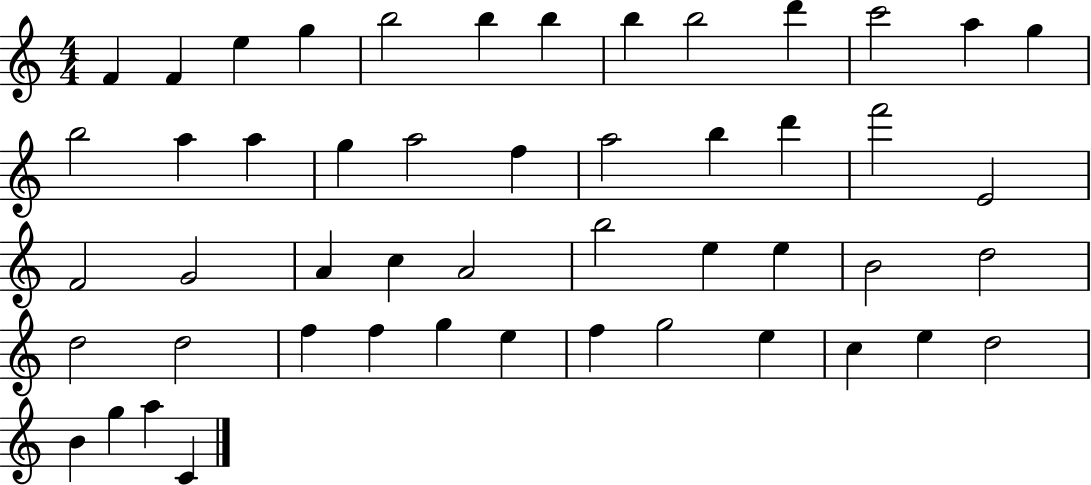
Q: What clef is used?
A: treble